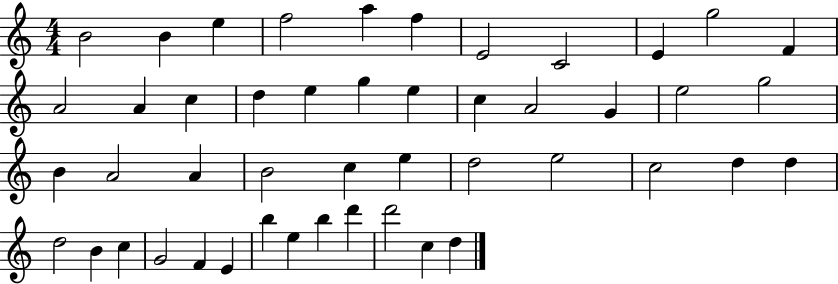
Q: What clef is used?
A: treble